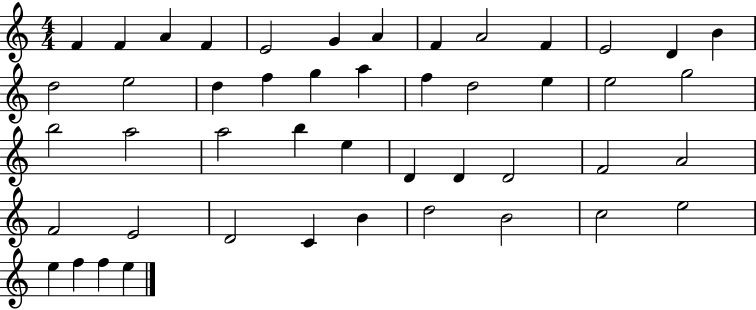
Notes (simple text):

F4/q F4/q A4/q F4/q E4/h G4/q A4/q F4/q A4/h F4/q E4/h D4/q B4/q D5/h E5/h D5/q F5/q G5/q A5/q F5/q D5/h E5/q E5/h G5/h B5/h A5/h A5/h B5/q E5/q D4/q D4/q D4/h F4/h A4/h F4/h E4/h D4/h C4/q B4/q D5/h B4/h C5/h E5/h E5/q F5/q F5/q E5/q